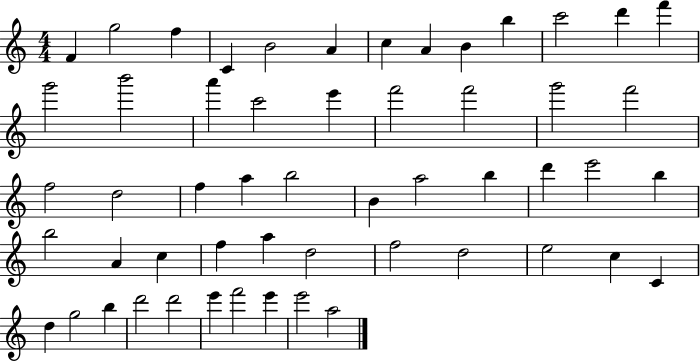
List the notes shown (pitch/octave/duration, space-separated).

F4/q G5/h F5/q C4/q B4/h A4/q C5/q A4/q B4/q B5/q C6/h D6/q F6/q G6/h B6/h A6/q C6/h E6/q F6/h F6/h G6/h F6/h F5/h D5/h F5/q A5/q B5/h B4/q A5/h B5/q D6/q E6/h B5/q B5/h A4/q C5/q F5/q A5/q D5/h F5/h D5/h E5/h C5/q C4/q D5/q G5/h B5/q D6/h D6/h E6/q F6/h E6/q E6/h A5/h